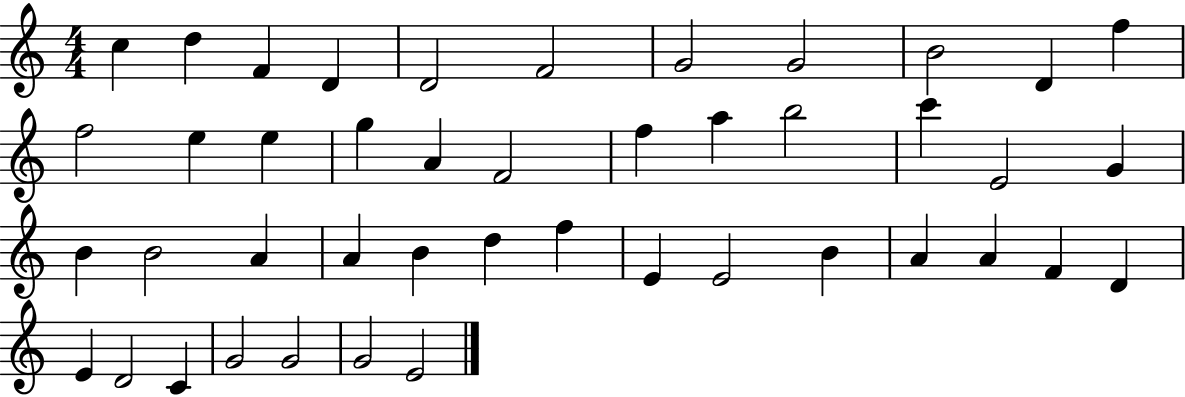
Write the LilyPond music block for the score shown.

{
  \clef treble
  \numericTimeSignature
  \time 4/4
  \key c \major
  c''4 d''4 f'4 d'4 | d'2 f'2 | g'2 g'2 | b'2 d'4 f''4 | \break f''2 e''4 e''4 | g''4 a'4 f'2 | f''4 a''4 b''2 | c'''4 e'2 g'4 | \break b'4 b'2 a'4 | a'4 b'4 d''4 f''4 | e'4 e'2 b'4 | a'4 a'4 f'4 d'4 | \break e'4 d'2 c'4 | g'2 g'2 | g'2 e'2 | \bar "|."
}